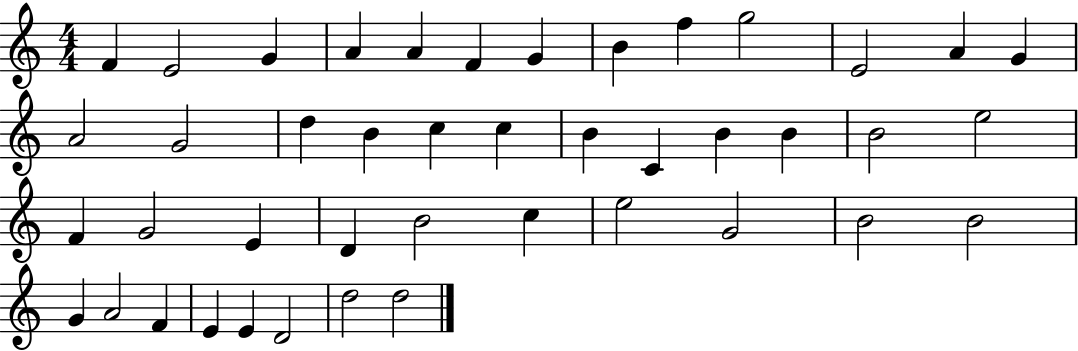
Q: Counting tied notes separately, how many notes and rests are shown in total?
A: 43